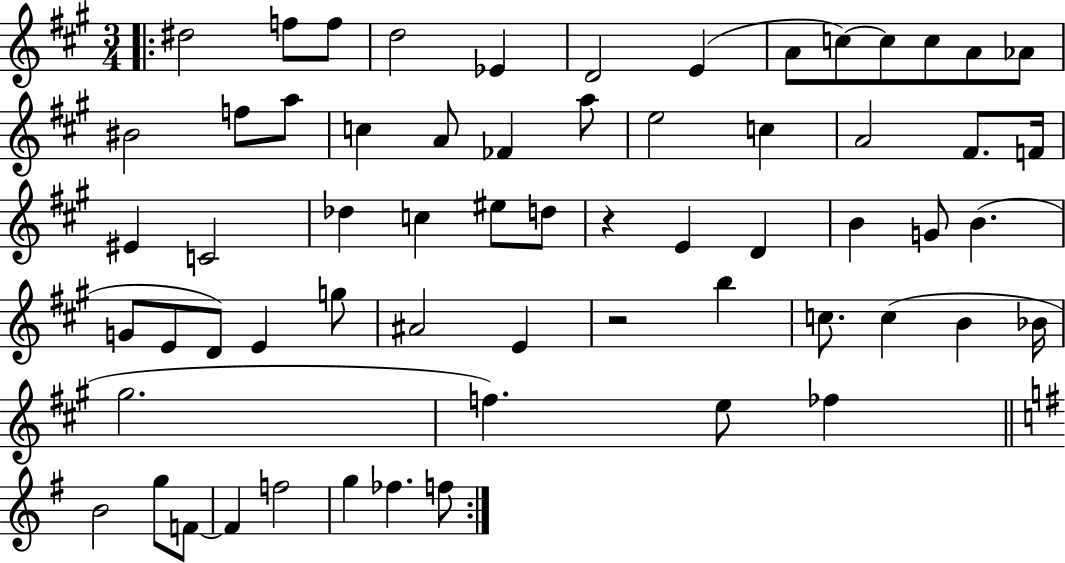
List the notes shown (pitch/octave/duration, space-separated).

D#5/h F5/e F5/e D5/h Eb4/q D4/h E4/q A4/e C5/e C5/e C5/e A4/e Ab4/e B#4/h F5/e A5/e C5/q A4/e Fb4/q A5/e E5/h C5/q A4/h F#4/e. F4/s E#4/q C4/h Db5/q C5/q E#5/e D5/e R/q E4/q D4/q B4/q G4/e B4/q. G4/e E4/e D4/e E4/q G5/e A#4/h E4/q R/h B5/q C5/e. C5/q B4/q Bb4/s G#5/h. F5/q. E5/e Fb5/q B4/h G5/e F4/e F4/q F5/h G5/q Fb5/q. F5/e